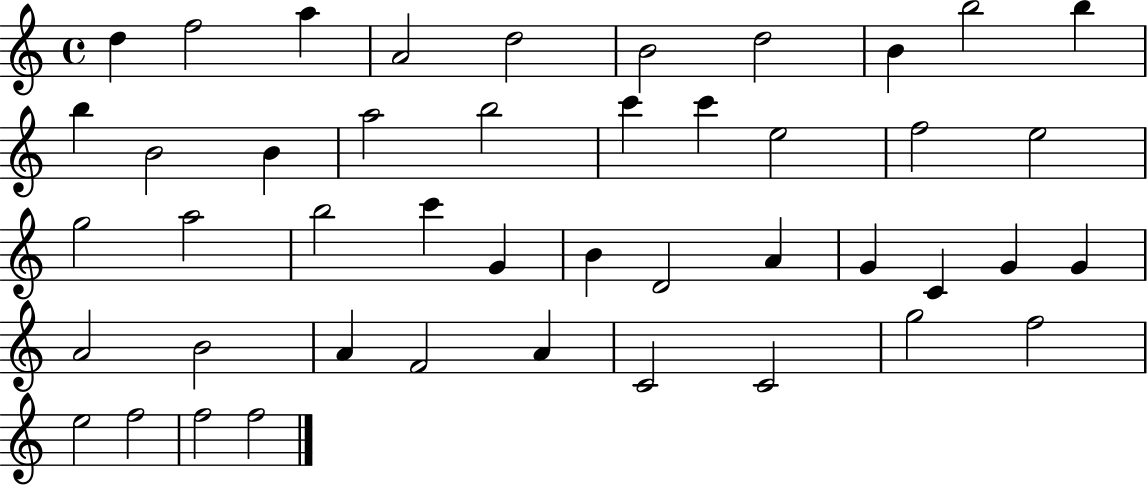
{
  \clef treble
  \time 4/4
  \defaultTimeSignature
  \key c \major
  d''4 f''2 a''4 | a'2 d''2 | b'2 d''2 | b'4 b''2 b''4 | \break b''4 b'2 b'4 | a''2 b''2 | c'''4 c'''4 e''2 | f''2 e''2 | \break g''2 a''2 | b''2 c'''4 g'4 | b'4 d'2 a'4 | g'4 c'4 g'4 g'4 | \break a'2 b'2 | a'4 f'2 a'4 | c'2 c'2 | g''2 f''2 | \break e''2 f''2 | f''2 f''2 | \bar "|."
}